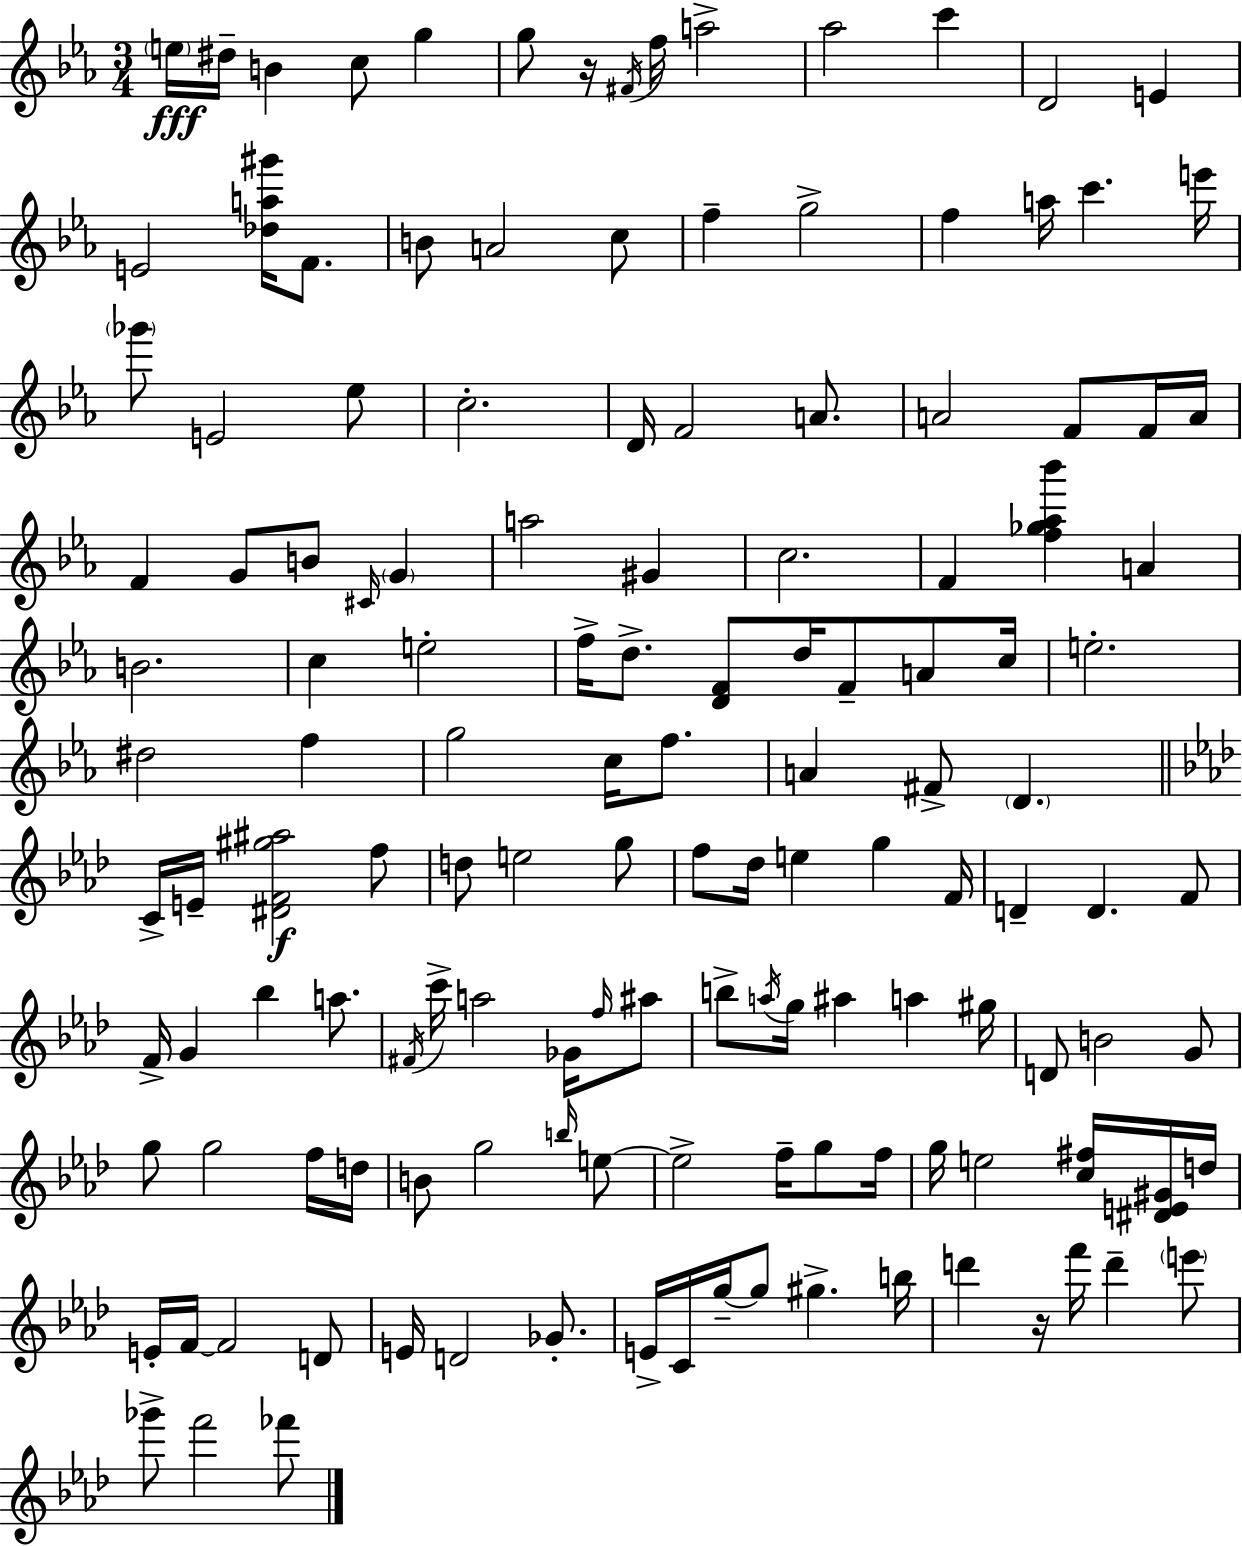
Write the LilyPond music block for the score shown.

{
  \clef treble
  \numericTimeSignature
  \time 3/4
  \key ees \major
  \parenthesize e''16\fff dis''16-- b'4 c''8 g''4 | g''8 r16 \acciaccatura { fis'16 } f''16 a''2-> | aes''2 c'''4 | d'2 e'4 | \break e'2 <des'' a'' gis'''>16 f'8. | b'8 a'2 c''8 | f''4-- g''2-> | f''4 a''16 c'''4. e'''16 | \break \parenthesize ges'''8 e'2 ees''8 | c''2.-. | d'16 f'2 a'8. | a'2 f'8 f'16 a'16 | \break f'4 g'8 b'8 \grace { cis'16 } \parenthesize g'4 | a''2 gis'4 | c''2. | f'4 <f'' ges'' aes'' bes'''>4 a'4 | \break b'2. | c''4 e''2-. | f''16-> d''8.-> <d' f'>8 d''16 f'8-- a'8 c''16 | e''2.-. | \break dis''2 f''4 | g''2 c''16 f''8. | a'4 fis'8-> \parenthesize d'4. | \bar "||" \break \key aes \major c'16-> e'16-- <dis' f' gis'' ais''>2\f f''8 | d''8 e''2 g''8 | f''8 des''16 e''4 g''4 f'16 | d'4-- d'4. f'8 | \break f'16-> g'4 bes''4 a''8. | \acciaccatura { fis'16 } c'''16-> a''2 ges'16 \grace { f''16 } ais''8 | b''8-> \acciaccatura { a''16 } g''16 ais''4 a''4 gis''16 | d'8 b'2 g'8 | \break g''8 g''2 f''16 d''16 | b'8 g''2 \grace { b''16 } e''8~ | e''2-> f''16-- g''8 f''16 | g''16 e''2 <c'' fis''>16 <dis' e' gis'>16 d''16 | \break e'16-. f'16~ f'2 d'8 | e'16 d'2 ges'8.-. | e'16-> c'16 g''16--~ g''8 gis''4.-> b''16 | d'''4 r16 f'''16 d'''4-- \parenthesize e'''8 | \break ges'''8-> f'''2 fes'''8 | \bar "|."
}